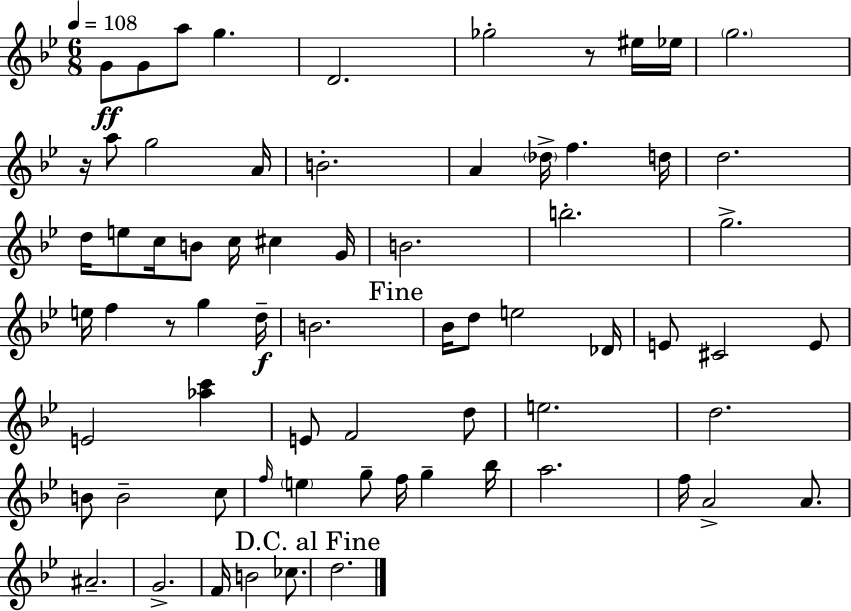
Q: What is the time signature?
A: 6/8